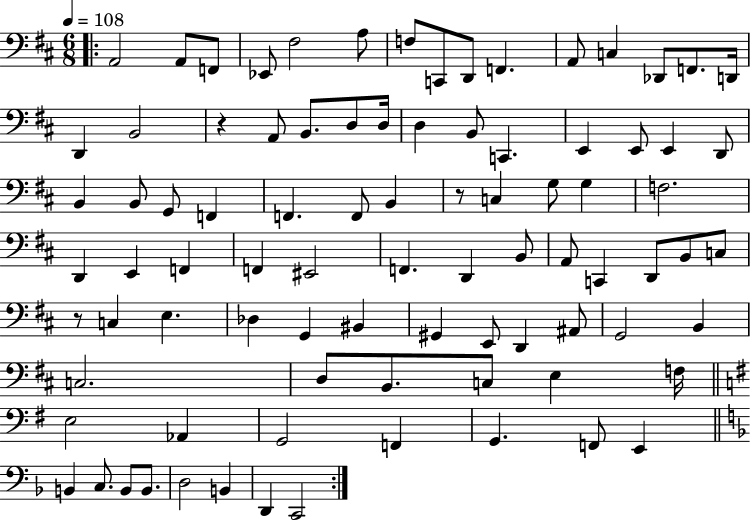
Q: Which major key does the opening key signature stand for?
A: D major